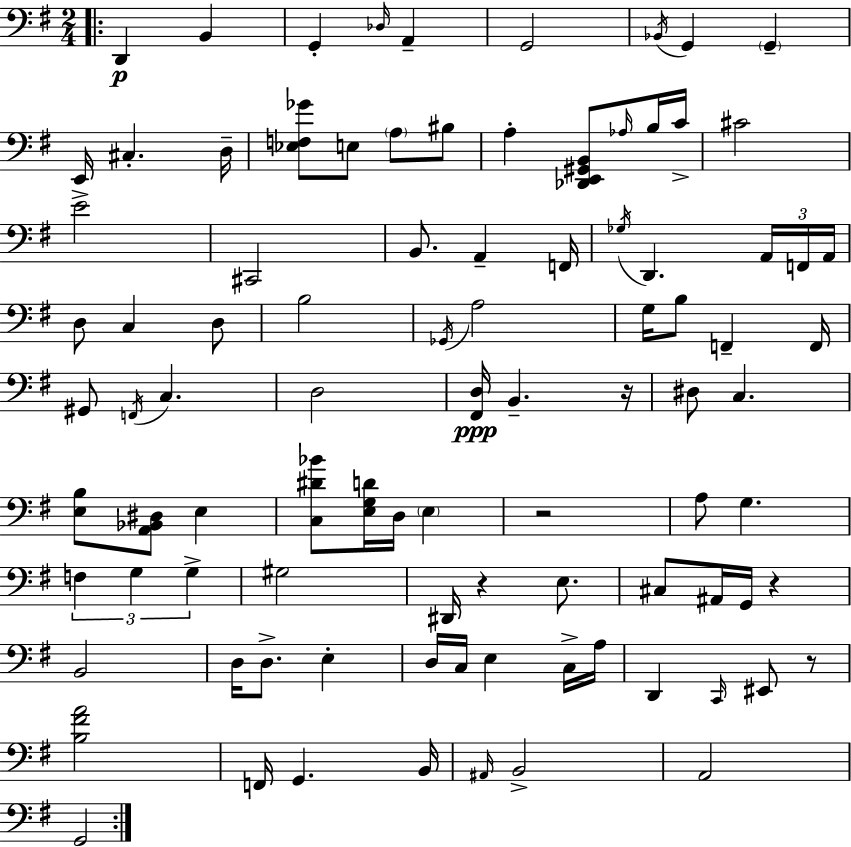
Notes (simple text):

D2/q B2/q G2/q {Db3/s} A2/q G2/h {Bb2/s} G2/q G2/q E2/s C#3/q. D3/s [Eb3,F3,Gb4]/e E3/e A3/e B#3/e A3/q [Db2,E2,G#2,B2]/e {Ab3/s} B3/s C4/s C#4/h E4/h C#2/h B2/e. A2/q F2/s {Gb3/s} D2/q. 3(A2/s F2/s A2/s) D3/e C3/q D3/e B3/h {Gb2/s} A3/h G3/s B3/e F2/q F2/s G#2/e {F2/s} C3/q. D3/h [F#2,D3]/s B2/q. R/s D#3/e C3/q. [E3,B3]/e [A2,Bb2,D#3]/e E3/q [C3,D#4,Bb4]/e [E3,G3,D4]/s D3/s E3/q R/h A3/e G3/q. 3(F3/q G3/q G3/q) G#3/h D#2/s R/q E3/e. C#3/e A#2/s G2/s R/q B2/h D3/s D3/e. E3/q D3/s C3/s E3/q C3/s A3/s D2/q {C2/s} E#2/e R/e [B3,F#4,A4]/h F2/s G2/q. B2/s {A#2/s} B2/h A2/h G2/h